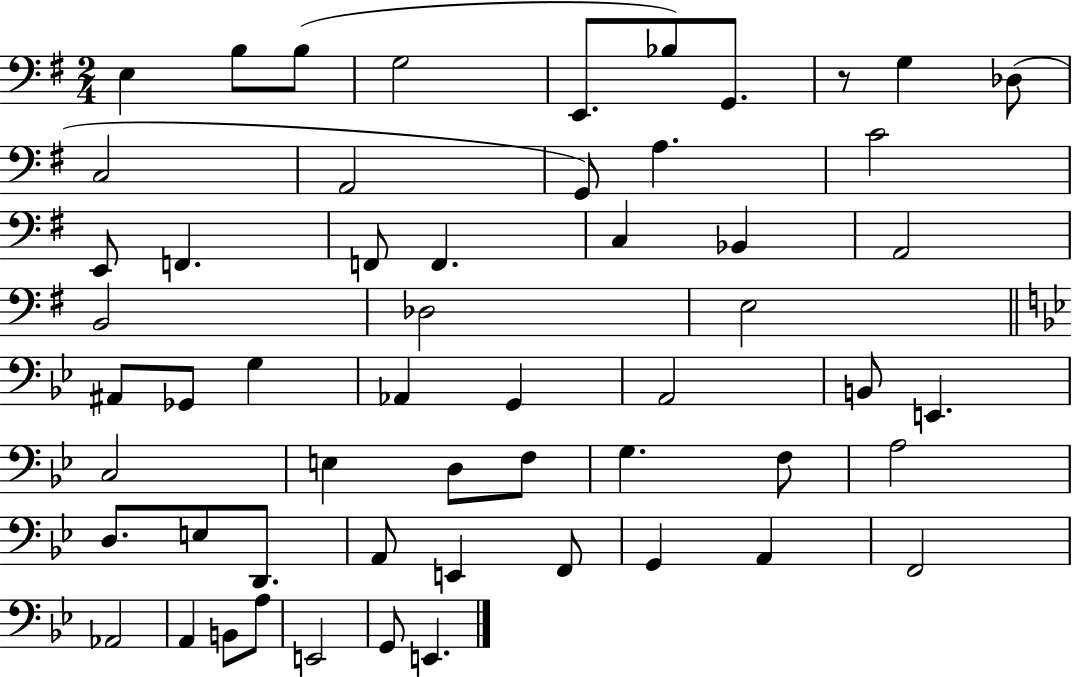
{
  \clef bass
  \numericTimeSignature
  \time 2/4
  \key g \major
  e4 b8 b8( | g2 | e,8. bes8) g,8. | r8 g4 des8( | \break c2 | a,2 | g,8) a4. | c'2 | \break e,8 f,4. | f,8 f,4. | c4 bes,4 | a,2 | \break b,2 | des2 | e2 | \bar "||" \break \key bes \major ais,8 ges,8 g4 | aes,4 g,4 | a,2 | b,8 e,4. | \break c2 | e4 d8 f8 | g4. f8 | a2 | \break d8. e8 d,8. | a,8 e,4 f,8 | g,4 a,4 | f,2 | \break aes,2 | a,4 b,8 a8 | e,2 | g,8 e,4. | \break \bar "|."
}